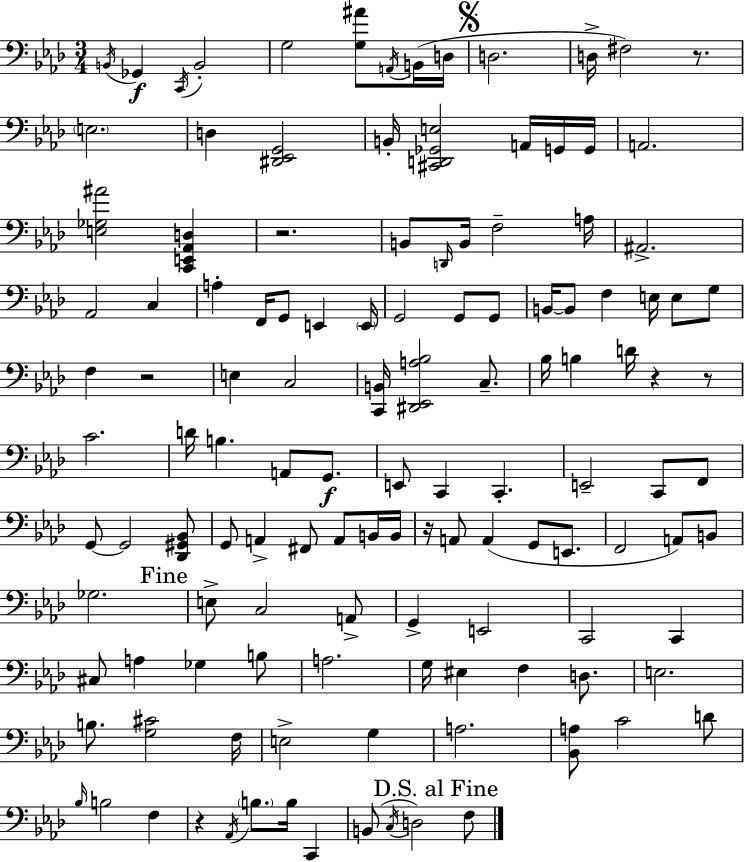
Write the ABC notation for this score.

X:1
T:
M:3/4
L:1/8
K:Fm clef=bass
{/=B,,/2} !f!_G,,2 {/C,,/2} .=B,,4 | G,4 [G,^A] {/=A,,/2} (=B,,/2 =D,/2 !segno!| =D,6 | !accent!=D,/2 ^F,4) z3/2 |
=E,6 | =D,2 [^D,,E,,G,,]4 | .=B,,/2 [^C,,=D,,_G,,=E,]4 =A,,/2 =G,,/2 =G,,/2 | =A,,6 |
[=E,_G,^A]4 [C,,=E,,_A,,=D,]2 | z6 | =B,, {=D,,/2} =B,,/2 !tenuto!F,4 =A,/2 | !accent!^A,,6 |
A,,4 C,2 | .=A,2 F,,/2 G,, =E,,2 =E,,/2 | G,,4 G,, G,, | =B,,/2- =B,, F,2 =E,/2 =E, G, |
F,2 z4 | =E,2 C,4 | [C,,=B,,]/2 [^D,,E,,=A,_B,]4 !tenuto!C,3/2 | B,/2 =B,2 =D/2 z2 z |
C6 | =D/2 =B,3 =A,, !f!G,,3/2 | =E,, C,,2 .C,,3 | !tenuto!=E,,4 C,, F,, |
G,,- G,,4 [D,,^G,,B,,] | G,, !accent!=A,,2 ^F,, =A,, =B,,/2 =B,,/2 | z/2 =A,, (=A,,2 G,, =E,,3/2 | F,,4 =A,,) =B,, |
_G,6 "^Fine"| !accent!=E, C,4 !accent!=A,, | !accent!G,,2 =E,,4 | C,,4 C,,2 |
^C, =A,2 _G,2 =B, | =A,6 | G,/2 ^E,2 F,2 =D,3/2 | =E,6 |
=B,3/2 [G,^C]4 F,/2 | !accent!=E,4 G,2 | =A,6 | [B,,=A,] C4 =D |
{B,/2} =B,4 F,2 | z2 {/A,,/2} =B,3/2 =B,/2 C,,2 | (=B,, {/C,/2} =D,4) F, "^D.S. al Fine"|]